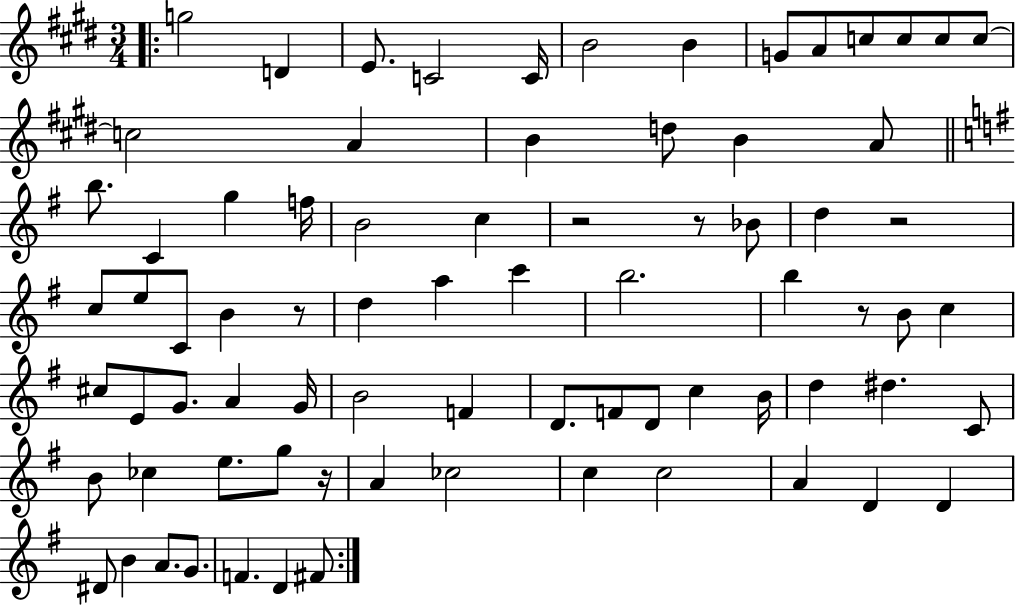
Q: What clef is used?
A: treble